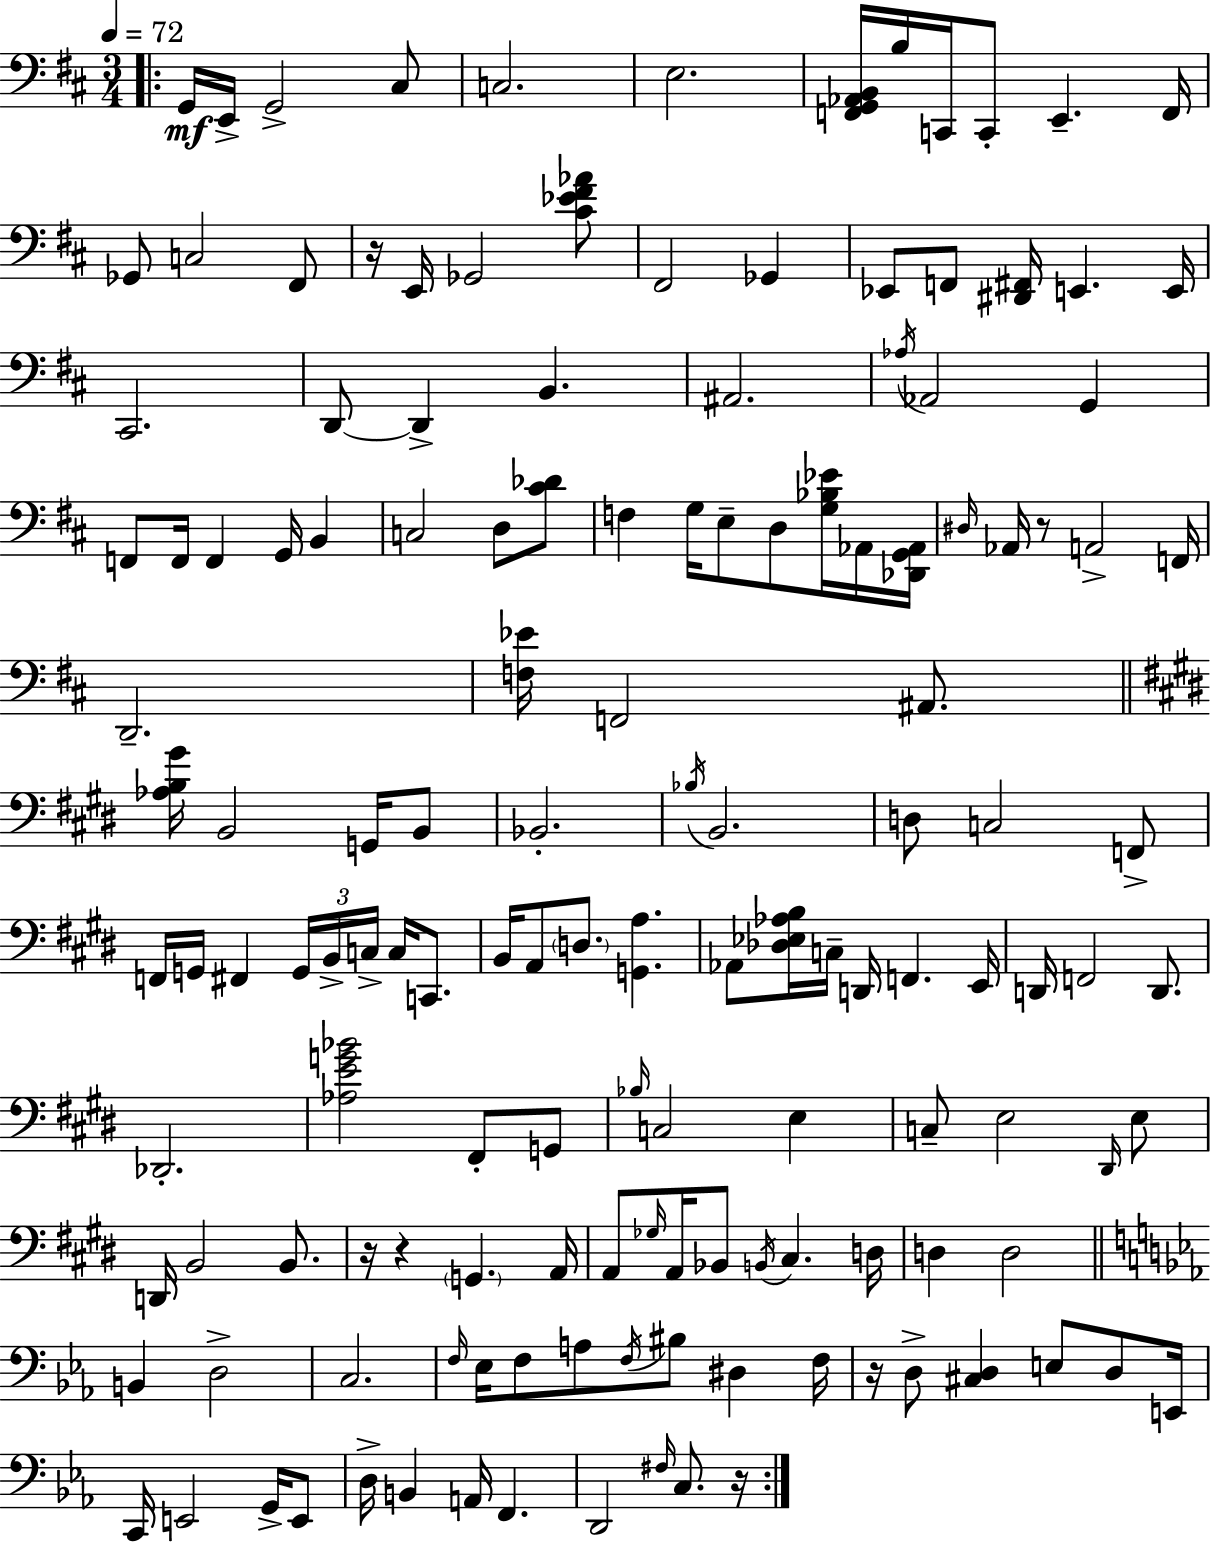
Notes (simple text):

G2/s E2/s G2/h C#3/e C3/h. E3/h. [F2,G2,Ab2,B2]/s B3/s C2/s C2/e E2/q. F2/s Gb2/e C3/h F#2/e R/s E2/s Gb2/h [C#4,Eb4,F#4,Ab4]/e F#2/h Gb2/q Eb2/e F2/e [D#2,F#2]/s E2/q. E2/s C#2/h. D2/e D2/q B2/q. A#2/h. {Ab3/s} Ab2/h G2/q F2/e F2/s F2/q G2/s B2/q C3/h D3/e [C#4,Db4]/e F3/q G3/s E3/e D3/e [G3,Bb3,Eb4]/s Ab2/s [Db2,G2,Ab2]/s {D#3/s} Ab2/s R/e A2/h F2/s D2/h. [F3,Eb4]/s F2/h A#2/e. [Ab3,B3,G#4]/s B2/h G2/s B2/e Bb2/h. {Bb3/s} B2/h. D3/e C3/h F2/e F2/s G2/s F#2/q 3(G2/s B2/s C3/s) C3/s C2/e. B2/s A2/e D3/e. [G2,A3]/q. Ab2/e [Db3,Eb3,Ab3,B3]/s C3/s D2/s F2/q. E2/s D2/s F2/h D2/e. Db2/h. [Ab3,E4,G4,Bb4]/h F#2/e G2/e {Bb3/s} C3/h E3/q C3/e E3/h {D#2/s} E3/e D2/s B2/h B2/e. R/s R/q G2/q. A2/s A2/e {Gb3/s} A2/s Bb2/e {B2/s} C#3/q. D3/s D3/q D3/h B2/q D3/h C3/h. {F3/s} Eb3/s F3/e A3/e {F3/s} B#3/e D#3/q F3/s R/s D3/e [C#3,D3]/q E3/e D3/e E2/s C2/s E2/h G2/s E2/e D3/s B2/q A2/s F2/q. D2/h {F#3/s} C3/e. R/s